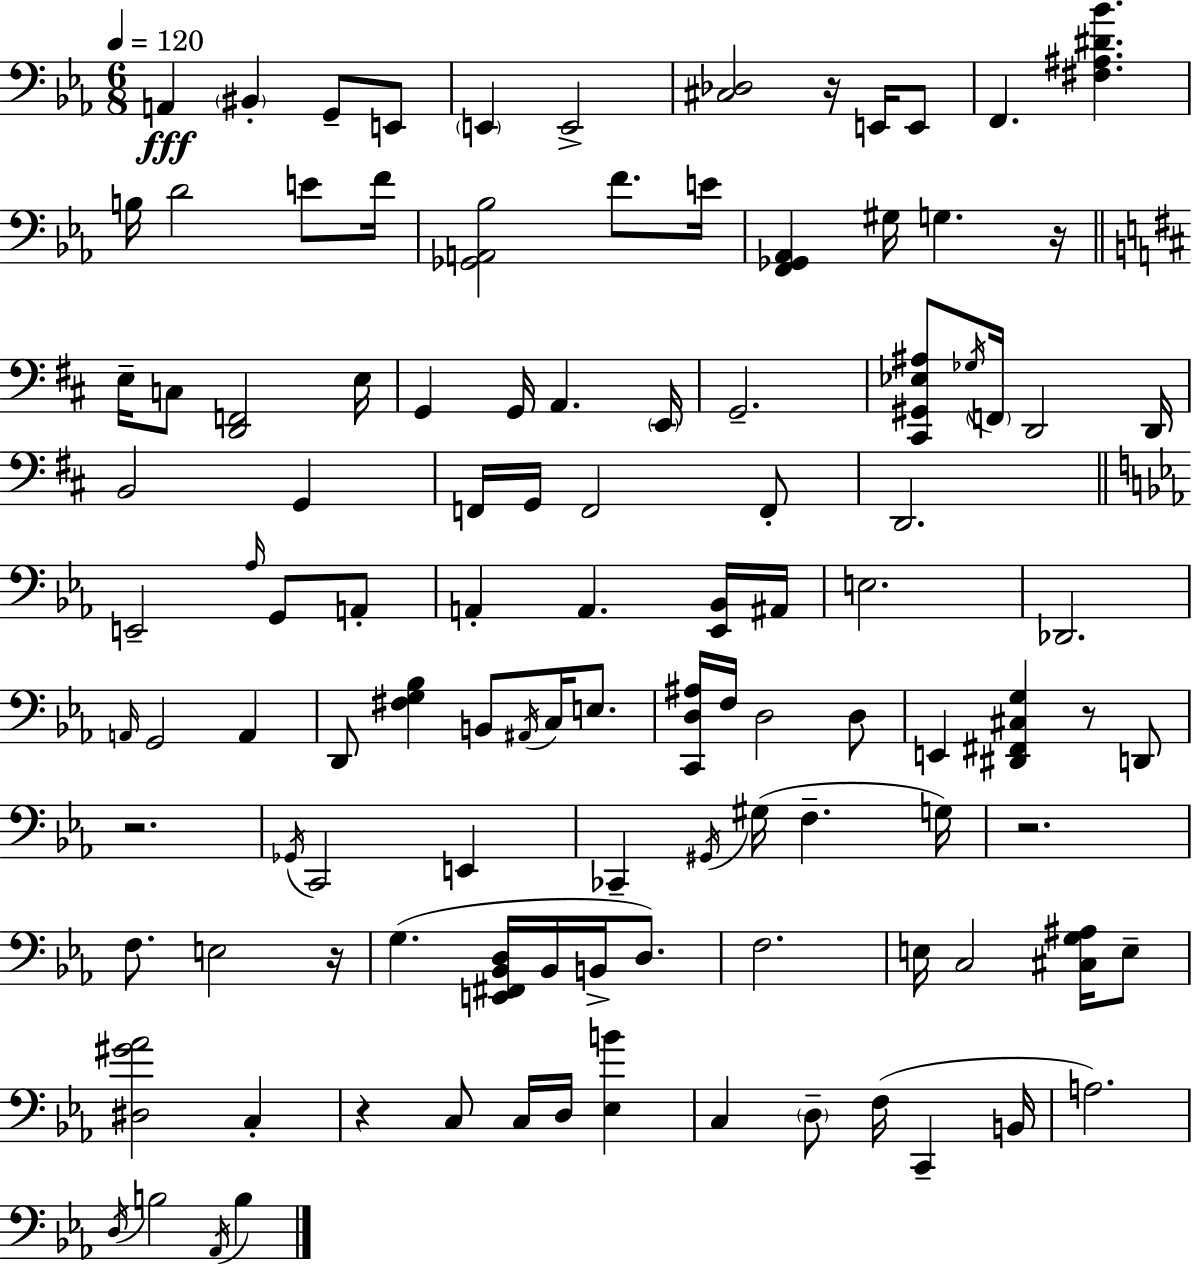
X:1
T:
M:6/8
L:1/8
Q:1/4=120
K:Eb clef=bass
!fff!=A,,2 .^B,,2 !tenuto!G,, =E,, | =E,,2 !accent!=E,,4 | [^C,_D,]4 z/2 =E,,/2 =E,, | F,,3 [^F,^A,^DB]3 |
=B,/2 D4 =E F/2 | [_G,,=A,,B,]4 F3/2 =E/2 | [F,,_G,,A,,]2 ^G,/2 =G,3 z/2 ||
K:D clef=bass
!tenuto!E,/2 =C, [D,,=F,,]4 E,/2 | G,,2 G,,/2 A,,3 E,,/2 | !tenuto!G,,6 | [C,,^G,,_E,^A,] {/_G,/2} =F,,/2 D,,4 D,,/2 |
B,,4 G,,2 | =F,,/2 G,,/2 =F,,4 .=F,, | D,,6 ||
K:Eb clef=bass
!tenuto!=E,,4 {A,/2} G,, .=A,, | .=A,,2 =A,,3 [E,,B,,]/2 ^A,,/2 | =E,6 | _D,,6 |
{=A,,/2} G,,4 =A,,2 | D,, [^F,G,B,]2 =B,, {/^A,,/2} C,/2 =E,3/2 | [C,,D,^A,]/2 F,/2 D,4 D, | =E,,2 [^D,,^F,,^C,G,]2 z =D,, |
z6 | {/_G,,/2} C,,4 =E,,2 | !tenuto!_C,,2 {/^G,,/2} (^G,/2 !tenuto!F,3 =G,/2) | z6 |
F,3/2 =E,4 z/2 | (G,3 [=E,,^F,,B,,D,]/2 B,,/2 !accent!=B,,/2 D,3/2) | F,6 | =E,/2 C,4 [^C,G,^A,]/2 !tenuto!=E, |
[^D,^GA]4 .C,2 | z2 C, C,/2 D,/2 [E,=B]2 | C,2 !tenuto!D, (F,/2 !tenuto!C,,2 =B,,/2 | =A,6) |
{/D,/2} =B,4 {/A,,/2} =B,2 |]